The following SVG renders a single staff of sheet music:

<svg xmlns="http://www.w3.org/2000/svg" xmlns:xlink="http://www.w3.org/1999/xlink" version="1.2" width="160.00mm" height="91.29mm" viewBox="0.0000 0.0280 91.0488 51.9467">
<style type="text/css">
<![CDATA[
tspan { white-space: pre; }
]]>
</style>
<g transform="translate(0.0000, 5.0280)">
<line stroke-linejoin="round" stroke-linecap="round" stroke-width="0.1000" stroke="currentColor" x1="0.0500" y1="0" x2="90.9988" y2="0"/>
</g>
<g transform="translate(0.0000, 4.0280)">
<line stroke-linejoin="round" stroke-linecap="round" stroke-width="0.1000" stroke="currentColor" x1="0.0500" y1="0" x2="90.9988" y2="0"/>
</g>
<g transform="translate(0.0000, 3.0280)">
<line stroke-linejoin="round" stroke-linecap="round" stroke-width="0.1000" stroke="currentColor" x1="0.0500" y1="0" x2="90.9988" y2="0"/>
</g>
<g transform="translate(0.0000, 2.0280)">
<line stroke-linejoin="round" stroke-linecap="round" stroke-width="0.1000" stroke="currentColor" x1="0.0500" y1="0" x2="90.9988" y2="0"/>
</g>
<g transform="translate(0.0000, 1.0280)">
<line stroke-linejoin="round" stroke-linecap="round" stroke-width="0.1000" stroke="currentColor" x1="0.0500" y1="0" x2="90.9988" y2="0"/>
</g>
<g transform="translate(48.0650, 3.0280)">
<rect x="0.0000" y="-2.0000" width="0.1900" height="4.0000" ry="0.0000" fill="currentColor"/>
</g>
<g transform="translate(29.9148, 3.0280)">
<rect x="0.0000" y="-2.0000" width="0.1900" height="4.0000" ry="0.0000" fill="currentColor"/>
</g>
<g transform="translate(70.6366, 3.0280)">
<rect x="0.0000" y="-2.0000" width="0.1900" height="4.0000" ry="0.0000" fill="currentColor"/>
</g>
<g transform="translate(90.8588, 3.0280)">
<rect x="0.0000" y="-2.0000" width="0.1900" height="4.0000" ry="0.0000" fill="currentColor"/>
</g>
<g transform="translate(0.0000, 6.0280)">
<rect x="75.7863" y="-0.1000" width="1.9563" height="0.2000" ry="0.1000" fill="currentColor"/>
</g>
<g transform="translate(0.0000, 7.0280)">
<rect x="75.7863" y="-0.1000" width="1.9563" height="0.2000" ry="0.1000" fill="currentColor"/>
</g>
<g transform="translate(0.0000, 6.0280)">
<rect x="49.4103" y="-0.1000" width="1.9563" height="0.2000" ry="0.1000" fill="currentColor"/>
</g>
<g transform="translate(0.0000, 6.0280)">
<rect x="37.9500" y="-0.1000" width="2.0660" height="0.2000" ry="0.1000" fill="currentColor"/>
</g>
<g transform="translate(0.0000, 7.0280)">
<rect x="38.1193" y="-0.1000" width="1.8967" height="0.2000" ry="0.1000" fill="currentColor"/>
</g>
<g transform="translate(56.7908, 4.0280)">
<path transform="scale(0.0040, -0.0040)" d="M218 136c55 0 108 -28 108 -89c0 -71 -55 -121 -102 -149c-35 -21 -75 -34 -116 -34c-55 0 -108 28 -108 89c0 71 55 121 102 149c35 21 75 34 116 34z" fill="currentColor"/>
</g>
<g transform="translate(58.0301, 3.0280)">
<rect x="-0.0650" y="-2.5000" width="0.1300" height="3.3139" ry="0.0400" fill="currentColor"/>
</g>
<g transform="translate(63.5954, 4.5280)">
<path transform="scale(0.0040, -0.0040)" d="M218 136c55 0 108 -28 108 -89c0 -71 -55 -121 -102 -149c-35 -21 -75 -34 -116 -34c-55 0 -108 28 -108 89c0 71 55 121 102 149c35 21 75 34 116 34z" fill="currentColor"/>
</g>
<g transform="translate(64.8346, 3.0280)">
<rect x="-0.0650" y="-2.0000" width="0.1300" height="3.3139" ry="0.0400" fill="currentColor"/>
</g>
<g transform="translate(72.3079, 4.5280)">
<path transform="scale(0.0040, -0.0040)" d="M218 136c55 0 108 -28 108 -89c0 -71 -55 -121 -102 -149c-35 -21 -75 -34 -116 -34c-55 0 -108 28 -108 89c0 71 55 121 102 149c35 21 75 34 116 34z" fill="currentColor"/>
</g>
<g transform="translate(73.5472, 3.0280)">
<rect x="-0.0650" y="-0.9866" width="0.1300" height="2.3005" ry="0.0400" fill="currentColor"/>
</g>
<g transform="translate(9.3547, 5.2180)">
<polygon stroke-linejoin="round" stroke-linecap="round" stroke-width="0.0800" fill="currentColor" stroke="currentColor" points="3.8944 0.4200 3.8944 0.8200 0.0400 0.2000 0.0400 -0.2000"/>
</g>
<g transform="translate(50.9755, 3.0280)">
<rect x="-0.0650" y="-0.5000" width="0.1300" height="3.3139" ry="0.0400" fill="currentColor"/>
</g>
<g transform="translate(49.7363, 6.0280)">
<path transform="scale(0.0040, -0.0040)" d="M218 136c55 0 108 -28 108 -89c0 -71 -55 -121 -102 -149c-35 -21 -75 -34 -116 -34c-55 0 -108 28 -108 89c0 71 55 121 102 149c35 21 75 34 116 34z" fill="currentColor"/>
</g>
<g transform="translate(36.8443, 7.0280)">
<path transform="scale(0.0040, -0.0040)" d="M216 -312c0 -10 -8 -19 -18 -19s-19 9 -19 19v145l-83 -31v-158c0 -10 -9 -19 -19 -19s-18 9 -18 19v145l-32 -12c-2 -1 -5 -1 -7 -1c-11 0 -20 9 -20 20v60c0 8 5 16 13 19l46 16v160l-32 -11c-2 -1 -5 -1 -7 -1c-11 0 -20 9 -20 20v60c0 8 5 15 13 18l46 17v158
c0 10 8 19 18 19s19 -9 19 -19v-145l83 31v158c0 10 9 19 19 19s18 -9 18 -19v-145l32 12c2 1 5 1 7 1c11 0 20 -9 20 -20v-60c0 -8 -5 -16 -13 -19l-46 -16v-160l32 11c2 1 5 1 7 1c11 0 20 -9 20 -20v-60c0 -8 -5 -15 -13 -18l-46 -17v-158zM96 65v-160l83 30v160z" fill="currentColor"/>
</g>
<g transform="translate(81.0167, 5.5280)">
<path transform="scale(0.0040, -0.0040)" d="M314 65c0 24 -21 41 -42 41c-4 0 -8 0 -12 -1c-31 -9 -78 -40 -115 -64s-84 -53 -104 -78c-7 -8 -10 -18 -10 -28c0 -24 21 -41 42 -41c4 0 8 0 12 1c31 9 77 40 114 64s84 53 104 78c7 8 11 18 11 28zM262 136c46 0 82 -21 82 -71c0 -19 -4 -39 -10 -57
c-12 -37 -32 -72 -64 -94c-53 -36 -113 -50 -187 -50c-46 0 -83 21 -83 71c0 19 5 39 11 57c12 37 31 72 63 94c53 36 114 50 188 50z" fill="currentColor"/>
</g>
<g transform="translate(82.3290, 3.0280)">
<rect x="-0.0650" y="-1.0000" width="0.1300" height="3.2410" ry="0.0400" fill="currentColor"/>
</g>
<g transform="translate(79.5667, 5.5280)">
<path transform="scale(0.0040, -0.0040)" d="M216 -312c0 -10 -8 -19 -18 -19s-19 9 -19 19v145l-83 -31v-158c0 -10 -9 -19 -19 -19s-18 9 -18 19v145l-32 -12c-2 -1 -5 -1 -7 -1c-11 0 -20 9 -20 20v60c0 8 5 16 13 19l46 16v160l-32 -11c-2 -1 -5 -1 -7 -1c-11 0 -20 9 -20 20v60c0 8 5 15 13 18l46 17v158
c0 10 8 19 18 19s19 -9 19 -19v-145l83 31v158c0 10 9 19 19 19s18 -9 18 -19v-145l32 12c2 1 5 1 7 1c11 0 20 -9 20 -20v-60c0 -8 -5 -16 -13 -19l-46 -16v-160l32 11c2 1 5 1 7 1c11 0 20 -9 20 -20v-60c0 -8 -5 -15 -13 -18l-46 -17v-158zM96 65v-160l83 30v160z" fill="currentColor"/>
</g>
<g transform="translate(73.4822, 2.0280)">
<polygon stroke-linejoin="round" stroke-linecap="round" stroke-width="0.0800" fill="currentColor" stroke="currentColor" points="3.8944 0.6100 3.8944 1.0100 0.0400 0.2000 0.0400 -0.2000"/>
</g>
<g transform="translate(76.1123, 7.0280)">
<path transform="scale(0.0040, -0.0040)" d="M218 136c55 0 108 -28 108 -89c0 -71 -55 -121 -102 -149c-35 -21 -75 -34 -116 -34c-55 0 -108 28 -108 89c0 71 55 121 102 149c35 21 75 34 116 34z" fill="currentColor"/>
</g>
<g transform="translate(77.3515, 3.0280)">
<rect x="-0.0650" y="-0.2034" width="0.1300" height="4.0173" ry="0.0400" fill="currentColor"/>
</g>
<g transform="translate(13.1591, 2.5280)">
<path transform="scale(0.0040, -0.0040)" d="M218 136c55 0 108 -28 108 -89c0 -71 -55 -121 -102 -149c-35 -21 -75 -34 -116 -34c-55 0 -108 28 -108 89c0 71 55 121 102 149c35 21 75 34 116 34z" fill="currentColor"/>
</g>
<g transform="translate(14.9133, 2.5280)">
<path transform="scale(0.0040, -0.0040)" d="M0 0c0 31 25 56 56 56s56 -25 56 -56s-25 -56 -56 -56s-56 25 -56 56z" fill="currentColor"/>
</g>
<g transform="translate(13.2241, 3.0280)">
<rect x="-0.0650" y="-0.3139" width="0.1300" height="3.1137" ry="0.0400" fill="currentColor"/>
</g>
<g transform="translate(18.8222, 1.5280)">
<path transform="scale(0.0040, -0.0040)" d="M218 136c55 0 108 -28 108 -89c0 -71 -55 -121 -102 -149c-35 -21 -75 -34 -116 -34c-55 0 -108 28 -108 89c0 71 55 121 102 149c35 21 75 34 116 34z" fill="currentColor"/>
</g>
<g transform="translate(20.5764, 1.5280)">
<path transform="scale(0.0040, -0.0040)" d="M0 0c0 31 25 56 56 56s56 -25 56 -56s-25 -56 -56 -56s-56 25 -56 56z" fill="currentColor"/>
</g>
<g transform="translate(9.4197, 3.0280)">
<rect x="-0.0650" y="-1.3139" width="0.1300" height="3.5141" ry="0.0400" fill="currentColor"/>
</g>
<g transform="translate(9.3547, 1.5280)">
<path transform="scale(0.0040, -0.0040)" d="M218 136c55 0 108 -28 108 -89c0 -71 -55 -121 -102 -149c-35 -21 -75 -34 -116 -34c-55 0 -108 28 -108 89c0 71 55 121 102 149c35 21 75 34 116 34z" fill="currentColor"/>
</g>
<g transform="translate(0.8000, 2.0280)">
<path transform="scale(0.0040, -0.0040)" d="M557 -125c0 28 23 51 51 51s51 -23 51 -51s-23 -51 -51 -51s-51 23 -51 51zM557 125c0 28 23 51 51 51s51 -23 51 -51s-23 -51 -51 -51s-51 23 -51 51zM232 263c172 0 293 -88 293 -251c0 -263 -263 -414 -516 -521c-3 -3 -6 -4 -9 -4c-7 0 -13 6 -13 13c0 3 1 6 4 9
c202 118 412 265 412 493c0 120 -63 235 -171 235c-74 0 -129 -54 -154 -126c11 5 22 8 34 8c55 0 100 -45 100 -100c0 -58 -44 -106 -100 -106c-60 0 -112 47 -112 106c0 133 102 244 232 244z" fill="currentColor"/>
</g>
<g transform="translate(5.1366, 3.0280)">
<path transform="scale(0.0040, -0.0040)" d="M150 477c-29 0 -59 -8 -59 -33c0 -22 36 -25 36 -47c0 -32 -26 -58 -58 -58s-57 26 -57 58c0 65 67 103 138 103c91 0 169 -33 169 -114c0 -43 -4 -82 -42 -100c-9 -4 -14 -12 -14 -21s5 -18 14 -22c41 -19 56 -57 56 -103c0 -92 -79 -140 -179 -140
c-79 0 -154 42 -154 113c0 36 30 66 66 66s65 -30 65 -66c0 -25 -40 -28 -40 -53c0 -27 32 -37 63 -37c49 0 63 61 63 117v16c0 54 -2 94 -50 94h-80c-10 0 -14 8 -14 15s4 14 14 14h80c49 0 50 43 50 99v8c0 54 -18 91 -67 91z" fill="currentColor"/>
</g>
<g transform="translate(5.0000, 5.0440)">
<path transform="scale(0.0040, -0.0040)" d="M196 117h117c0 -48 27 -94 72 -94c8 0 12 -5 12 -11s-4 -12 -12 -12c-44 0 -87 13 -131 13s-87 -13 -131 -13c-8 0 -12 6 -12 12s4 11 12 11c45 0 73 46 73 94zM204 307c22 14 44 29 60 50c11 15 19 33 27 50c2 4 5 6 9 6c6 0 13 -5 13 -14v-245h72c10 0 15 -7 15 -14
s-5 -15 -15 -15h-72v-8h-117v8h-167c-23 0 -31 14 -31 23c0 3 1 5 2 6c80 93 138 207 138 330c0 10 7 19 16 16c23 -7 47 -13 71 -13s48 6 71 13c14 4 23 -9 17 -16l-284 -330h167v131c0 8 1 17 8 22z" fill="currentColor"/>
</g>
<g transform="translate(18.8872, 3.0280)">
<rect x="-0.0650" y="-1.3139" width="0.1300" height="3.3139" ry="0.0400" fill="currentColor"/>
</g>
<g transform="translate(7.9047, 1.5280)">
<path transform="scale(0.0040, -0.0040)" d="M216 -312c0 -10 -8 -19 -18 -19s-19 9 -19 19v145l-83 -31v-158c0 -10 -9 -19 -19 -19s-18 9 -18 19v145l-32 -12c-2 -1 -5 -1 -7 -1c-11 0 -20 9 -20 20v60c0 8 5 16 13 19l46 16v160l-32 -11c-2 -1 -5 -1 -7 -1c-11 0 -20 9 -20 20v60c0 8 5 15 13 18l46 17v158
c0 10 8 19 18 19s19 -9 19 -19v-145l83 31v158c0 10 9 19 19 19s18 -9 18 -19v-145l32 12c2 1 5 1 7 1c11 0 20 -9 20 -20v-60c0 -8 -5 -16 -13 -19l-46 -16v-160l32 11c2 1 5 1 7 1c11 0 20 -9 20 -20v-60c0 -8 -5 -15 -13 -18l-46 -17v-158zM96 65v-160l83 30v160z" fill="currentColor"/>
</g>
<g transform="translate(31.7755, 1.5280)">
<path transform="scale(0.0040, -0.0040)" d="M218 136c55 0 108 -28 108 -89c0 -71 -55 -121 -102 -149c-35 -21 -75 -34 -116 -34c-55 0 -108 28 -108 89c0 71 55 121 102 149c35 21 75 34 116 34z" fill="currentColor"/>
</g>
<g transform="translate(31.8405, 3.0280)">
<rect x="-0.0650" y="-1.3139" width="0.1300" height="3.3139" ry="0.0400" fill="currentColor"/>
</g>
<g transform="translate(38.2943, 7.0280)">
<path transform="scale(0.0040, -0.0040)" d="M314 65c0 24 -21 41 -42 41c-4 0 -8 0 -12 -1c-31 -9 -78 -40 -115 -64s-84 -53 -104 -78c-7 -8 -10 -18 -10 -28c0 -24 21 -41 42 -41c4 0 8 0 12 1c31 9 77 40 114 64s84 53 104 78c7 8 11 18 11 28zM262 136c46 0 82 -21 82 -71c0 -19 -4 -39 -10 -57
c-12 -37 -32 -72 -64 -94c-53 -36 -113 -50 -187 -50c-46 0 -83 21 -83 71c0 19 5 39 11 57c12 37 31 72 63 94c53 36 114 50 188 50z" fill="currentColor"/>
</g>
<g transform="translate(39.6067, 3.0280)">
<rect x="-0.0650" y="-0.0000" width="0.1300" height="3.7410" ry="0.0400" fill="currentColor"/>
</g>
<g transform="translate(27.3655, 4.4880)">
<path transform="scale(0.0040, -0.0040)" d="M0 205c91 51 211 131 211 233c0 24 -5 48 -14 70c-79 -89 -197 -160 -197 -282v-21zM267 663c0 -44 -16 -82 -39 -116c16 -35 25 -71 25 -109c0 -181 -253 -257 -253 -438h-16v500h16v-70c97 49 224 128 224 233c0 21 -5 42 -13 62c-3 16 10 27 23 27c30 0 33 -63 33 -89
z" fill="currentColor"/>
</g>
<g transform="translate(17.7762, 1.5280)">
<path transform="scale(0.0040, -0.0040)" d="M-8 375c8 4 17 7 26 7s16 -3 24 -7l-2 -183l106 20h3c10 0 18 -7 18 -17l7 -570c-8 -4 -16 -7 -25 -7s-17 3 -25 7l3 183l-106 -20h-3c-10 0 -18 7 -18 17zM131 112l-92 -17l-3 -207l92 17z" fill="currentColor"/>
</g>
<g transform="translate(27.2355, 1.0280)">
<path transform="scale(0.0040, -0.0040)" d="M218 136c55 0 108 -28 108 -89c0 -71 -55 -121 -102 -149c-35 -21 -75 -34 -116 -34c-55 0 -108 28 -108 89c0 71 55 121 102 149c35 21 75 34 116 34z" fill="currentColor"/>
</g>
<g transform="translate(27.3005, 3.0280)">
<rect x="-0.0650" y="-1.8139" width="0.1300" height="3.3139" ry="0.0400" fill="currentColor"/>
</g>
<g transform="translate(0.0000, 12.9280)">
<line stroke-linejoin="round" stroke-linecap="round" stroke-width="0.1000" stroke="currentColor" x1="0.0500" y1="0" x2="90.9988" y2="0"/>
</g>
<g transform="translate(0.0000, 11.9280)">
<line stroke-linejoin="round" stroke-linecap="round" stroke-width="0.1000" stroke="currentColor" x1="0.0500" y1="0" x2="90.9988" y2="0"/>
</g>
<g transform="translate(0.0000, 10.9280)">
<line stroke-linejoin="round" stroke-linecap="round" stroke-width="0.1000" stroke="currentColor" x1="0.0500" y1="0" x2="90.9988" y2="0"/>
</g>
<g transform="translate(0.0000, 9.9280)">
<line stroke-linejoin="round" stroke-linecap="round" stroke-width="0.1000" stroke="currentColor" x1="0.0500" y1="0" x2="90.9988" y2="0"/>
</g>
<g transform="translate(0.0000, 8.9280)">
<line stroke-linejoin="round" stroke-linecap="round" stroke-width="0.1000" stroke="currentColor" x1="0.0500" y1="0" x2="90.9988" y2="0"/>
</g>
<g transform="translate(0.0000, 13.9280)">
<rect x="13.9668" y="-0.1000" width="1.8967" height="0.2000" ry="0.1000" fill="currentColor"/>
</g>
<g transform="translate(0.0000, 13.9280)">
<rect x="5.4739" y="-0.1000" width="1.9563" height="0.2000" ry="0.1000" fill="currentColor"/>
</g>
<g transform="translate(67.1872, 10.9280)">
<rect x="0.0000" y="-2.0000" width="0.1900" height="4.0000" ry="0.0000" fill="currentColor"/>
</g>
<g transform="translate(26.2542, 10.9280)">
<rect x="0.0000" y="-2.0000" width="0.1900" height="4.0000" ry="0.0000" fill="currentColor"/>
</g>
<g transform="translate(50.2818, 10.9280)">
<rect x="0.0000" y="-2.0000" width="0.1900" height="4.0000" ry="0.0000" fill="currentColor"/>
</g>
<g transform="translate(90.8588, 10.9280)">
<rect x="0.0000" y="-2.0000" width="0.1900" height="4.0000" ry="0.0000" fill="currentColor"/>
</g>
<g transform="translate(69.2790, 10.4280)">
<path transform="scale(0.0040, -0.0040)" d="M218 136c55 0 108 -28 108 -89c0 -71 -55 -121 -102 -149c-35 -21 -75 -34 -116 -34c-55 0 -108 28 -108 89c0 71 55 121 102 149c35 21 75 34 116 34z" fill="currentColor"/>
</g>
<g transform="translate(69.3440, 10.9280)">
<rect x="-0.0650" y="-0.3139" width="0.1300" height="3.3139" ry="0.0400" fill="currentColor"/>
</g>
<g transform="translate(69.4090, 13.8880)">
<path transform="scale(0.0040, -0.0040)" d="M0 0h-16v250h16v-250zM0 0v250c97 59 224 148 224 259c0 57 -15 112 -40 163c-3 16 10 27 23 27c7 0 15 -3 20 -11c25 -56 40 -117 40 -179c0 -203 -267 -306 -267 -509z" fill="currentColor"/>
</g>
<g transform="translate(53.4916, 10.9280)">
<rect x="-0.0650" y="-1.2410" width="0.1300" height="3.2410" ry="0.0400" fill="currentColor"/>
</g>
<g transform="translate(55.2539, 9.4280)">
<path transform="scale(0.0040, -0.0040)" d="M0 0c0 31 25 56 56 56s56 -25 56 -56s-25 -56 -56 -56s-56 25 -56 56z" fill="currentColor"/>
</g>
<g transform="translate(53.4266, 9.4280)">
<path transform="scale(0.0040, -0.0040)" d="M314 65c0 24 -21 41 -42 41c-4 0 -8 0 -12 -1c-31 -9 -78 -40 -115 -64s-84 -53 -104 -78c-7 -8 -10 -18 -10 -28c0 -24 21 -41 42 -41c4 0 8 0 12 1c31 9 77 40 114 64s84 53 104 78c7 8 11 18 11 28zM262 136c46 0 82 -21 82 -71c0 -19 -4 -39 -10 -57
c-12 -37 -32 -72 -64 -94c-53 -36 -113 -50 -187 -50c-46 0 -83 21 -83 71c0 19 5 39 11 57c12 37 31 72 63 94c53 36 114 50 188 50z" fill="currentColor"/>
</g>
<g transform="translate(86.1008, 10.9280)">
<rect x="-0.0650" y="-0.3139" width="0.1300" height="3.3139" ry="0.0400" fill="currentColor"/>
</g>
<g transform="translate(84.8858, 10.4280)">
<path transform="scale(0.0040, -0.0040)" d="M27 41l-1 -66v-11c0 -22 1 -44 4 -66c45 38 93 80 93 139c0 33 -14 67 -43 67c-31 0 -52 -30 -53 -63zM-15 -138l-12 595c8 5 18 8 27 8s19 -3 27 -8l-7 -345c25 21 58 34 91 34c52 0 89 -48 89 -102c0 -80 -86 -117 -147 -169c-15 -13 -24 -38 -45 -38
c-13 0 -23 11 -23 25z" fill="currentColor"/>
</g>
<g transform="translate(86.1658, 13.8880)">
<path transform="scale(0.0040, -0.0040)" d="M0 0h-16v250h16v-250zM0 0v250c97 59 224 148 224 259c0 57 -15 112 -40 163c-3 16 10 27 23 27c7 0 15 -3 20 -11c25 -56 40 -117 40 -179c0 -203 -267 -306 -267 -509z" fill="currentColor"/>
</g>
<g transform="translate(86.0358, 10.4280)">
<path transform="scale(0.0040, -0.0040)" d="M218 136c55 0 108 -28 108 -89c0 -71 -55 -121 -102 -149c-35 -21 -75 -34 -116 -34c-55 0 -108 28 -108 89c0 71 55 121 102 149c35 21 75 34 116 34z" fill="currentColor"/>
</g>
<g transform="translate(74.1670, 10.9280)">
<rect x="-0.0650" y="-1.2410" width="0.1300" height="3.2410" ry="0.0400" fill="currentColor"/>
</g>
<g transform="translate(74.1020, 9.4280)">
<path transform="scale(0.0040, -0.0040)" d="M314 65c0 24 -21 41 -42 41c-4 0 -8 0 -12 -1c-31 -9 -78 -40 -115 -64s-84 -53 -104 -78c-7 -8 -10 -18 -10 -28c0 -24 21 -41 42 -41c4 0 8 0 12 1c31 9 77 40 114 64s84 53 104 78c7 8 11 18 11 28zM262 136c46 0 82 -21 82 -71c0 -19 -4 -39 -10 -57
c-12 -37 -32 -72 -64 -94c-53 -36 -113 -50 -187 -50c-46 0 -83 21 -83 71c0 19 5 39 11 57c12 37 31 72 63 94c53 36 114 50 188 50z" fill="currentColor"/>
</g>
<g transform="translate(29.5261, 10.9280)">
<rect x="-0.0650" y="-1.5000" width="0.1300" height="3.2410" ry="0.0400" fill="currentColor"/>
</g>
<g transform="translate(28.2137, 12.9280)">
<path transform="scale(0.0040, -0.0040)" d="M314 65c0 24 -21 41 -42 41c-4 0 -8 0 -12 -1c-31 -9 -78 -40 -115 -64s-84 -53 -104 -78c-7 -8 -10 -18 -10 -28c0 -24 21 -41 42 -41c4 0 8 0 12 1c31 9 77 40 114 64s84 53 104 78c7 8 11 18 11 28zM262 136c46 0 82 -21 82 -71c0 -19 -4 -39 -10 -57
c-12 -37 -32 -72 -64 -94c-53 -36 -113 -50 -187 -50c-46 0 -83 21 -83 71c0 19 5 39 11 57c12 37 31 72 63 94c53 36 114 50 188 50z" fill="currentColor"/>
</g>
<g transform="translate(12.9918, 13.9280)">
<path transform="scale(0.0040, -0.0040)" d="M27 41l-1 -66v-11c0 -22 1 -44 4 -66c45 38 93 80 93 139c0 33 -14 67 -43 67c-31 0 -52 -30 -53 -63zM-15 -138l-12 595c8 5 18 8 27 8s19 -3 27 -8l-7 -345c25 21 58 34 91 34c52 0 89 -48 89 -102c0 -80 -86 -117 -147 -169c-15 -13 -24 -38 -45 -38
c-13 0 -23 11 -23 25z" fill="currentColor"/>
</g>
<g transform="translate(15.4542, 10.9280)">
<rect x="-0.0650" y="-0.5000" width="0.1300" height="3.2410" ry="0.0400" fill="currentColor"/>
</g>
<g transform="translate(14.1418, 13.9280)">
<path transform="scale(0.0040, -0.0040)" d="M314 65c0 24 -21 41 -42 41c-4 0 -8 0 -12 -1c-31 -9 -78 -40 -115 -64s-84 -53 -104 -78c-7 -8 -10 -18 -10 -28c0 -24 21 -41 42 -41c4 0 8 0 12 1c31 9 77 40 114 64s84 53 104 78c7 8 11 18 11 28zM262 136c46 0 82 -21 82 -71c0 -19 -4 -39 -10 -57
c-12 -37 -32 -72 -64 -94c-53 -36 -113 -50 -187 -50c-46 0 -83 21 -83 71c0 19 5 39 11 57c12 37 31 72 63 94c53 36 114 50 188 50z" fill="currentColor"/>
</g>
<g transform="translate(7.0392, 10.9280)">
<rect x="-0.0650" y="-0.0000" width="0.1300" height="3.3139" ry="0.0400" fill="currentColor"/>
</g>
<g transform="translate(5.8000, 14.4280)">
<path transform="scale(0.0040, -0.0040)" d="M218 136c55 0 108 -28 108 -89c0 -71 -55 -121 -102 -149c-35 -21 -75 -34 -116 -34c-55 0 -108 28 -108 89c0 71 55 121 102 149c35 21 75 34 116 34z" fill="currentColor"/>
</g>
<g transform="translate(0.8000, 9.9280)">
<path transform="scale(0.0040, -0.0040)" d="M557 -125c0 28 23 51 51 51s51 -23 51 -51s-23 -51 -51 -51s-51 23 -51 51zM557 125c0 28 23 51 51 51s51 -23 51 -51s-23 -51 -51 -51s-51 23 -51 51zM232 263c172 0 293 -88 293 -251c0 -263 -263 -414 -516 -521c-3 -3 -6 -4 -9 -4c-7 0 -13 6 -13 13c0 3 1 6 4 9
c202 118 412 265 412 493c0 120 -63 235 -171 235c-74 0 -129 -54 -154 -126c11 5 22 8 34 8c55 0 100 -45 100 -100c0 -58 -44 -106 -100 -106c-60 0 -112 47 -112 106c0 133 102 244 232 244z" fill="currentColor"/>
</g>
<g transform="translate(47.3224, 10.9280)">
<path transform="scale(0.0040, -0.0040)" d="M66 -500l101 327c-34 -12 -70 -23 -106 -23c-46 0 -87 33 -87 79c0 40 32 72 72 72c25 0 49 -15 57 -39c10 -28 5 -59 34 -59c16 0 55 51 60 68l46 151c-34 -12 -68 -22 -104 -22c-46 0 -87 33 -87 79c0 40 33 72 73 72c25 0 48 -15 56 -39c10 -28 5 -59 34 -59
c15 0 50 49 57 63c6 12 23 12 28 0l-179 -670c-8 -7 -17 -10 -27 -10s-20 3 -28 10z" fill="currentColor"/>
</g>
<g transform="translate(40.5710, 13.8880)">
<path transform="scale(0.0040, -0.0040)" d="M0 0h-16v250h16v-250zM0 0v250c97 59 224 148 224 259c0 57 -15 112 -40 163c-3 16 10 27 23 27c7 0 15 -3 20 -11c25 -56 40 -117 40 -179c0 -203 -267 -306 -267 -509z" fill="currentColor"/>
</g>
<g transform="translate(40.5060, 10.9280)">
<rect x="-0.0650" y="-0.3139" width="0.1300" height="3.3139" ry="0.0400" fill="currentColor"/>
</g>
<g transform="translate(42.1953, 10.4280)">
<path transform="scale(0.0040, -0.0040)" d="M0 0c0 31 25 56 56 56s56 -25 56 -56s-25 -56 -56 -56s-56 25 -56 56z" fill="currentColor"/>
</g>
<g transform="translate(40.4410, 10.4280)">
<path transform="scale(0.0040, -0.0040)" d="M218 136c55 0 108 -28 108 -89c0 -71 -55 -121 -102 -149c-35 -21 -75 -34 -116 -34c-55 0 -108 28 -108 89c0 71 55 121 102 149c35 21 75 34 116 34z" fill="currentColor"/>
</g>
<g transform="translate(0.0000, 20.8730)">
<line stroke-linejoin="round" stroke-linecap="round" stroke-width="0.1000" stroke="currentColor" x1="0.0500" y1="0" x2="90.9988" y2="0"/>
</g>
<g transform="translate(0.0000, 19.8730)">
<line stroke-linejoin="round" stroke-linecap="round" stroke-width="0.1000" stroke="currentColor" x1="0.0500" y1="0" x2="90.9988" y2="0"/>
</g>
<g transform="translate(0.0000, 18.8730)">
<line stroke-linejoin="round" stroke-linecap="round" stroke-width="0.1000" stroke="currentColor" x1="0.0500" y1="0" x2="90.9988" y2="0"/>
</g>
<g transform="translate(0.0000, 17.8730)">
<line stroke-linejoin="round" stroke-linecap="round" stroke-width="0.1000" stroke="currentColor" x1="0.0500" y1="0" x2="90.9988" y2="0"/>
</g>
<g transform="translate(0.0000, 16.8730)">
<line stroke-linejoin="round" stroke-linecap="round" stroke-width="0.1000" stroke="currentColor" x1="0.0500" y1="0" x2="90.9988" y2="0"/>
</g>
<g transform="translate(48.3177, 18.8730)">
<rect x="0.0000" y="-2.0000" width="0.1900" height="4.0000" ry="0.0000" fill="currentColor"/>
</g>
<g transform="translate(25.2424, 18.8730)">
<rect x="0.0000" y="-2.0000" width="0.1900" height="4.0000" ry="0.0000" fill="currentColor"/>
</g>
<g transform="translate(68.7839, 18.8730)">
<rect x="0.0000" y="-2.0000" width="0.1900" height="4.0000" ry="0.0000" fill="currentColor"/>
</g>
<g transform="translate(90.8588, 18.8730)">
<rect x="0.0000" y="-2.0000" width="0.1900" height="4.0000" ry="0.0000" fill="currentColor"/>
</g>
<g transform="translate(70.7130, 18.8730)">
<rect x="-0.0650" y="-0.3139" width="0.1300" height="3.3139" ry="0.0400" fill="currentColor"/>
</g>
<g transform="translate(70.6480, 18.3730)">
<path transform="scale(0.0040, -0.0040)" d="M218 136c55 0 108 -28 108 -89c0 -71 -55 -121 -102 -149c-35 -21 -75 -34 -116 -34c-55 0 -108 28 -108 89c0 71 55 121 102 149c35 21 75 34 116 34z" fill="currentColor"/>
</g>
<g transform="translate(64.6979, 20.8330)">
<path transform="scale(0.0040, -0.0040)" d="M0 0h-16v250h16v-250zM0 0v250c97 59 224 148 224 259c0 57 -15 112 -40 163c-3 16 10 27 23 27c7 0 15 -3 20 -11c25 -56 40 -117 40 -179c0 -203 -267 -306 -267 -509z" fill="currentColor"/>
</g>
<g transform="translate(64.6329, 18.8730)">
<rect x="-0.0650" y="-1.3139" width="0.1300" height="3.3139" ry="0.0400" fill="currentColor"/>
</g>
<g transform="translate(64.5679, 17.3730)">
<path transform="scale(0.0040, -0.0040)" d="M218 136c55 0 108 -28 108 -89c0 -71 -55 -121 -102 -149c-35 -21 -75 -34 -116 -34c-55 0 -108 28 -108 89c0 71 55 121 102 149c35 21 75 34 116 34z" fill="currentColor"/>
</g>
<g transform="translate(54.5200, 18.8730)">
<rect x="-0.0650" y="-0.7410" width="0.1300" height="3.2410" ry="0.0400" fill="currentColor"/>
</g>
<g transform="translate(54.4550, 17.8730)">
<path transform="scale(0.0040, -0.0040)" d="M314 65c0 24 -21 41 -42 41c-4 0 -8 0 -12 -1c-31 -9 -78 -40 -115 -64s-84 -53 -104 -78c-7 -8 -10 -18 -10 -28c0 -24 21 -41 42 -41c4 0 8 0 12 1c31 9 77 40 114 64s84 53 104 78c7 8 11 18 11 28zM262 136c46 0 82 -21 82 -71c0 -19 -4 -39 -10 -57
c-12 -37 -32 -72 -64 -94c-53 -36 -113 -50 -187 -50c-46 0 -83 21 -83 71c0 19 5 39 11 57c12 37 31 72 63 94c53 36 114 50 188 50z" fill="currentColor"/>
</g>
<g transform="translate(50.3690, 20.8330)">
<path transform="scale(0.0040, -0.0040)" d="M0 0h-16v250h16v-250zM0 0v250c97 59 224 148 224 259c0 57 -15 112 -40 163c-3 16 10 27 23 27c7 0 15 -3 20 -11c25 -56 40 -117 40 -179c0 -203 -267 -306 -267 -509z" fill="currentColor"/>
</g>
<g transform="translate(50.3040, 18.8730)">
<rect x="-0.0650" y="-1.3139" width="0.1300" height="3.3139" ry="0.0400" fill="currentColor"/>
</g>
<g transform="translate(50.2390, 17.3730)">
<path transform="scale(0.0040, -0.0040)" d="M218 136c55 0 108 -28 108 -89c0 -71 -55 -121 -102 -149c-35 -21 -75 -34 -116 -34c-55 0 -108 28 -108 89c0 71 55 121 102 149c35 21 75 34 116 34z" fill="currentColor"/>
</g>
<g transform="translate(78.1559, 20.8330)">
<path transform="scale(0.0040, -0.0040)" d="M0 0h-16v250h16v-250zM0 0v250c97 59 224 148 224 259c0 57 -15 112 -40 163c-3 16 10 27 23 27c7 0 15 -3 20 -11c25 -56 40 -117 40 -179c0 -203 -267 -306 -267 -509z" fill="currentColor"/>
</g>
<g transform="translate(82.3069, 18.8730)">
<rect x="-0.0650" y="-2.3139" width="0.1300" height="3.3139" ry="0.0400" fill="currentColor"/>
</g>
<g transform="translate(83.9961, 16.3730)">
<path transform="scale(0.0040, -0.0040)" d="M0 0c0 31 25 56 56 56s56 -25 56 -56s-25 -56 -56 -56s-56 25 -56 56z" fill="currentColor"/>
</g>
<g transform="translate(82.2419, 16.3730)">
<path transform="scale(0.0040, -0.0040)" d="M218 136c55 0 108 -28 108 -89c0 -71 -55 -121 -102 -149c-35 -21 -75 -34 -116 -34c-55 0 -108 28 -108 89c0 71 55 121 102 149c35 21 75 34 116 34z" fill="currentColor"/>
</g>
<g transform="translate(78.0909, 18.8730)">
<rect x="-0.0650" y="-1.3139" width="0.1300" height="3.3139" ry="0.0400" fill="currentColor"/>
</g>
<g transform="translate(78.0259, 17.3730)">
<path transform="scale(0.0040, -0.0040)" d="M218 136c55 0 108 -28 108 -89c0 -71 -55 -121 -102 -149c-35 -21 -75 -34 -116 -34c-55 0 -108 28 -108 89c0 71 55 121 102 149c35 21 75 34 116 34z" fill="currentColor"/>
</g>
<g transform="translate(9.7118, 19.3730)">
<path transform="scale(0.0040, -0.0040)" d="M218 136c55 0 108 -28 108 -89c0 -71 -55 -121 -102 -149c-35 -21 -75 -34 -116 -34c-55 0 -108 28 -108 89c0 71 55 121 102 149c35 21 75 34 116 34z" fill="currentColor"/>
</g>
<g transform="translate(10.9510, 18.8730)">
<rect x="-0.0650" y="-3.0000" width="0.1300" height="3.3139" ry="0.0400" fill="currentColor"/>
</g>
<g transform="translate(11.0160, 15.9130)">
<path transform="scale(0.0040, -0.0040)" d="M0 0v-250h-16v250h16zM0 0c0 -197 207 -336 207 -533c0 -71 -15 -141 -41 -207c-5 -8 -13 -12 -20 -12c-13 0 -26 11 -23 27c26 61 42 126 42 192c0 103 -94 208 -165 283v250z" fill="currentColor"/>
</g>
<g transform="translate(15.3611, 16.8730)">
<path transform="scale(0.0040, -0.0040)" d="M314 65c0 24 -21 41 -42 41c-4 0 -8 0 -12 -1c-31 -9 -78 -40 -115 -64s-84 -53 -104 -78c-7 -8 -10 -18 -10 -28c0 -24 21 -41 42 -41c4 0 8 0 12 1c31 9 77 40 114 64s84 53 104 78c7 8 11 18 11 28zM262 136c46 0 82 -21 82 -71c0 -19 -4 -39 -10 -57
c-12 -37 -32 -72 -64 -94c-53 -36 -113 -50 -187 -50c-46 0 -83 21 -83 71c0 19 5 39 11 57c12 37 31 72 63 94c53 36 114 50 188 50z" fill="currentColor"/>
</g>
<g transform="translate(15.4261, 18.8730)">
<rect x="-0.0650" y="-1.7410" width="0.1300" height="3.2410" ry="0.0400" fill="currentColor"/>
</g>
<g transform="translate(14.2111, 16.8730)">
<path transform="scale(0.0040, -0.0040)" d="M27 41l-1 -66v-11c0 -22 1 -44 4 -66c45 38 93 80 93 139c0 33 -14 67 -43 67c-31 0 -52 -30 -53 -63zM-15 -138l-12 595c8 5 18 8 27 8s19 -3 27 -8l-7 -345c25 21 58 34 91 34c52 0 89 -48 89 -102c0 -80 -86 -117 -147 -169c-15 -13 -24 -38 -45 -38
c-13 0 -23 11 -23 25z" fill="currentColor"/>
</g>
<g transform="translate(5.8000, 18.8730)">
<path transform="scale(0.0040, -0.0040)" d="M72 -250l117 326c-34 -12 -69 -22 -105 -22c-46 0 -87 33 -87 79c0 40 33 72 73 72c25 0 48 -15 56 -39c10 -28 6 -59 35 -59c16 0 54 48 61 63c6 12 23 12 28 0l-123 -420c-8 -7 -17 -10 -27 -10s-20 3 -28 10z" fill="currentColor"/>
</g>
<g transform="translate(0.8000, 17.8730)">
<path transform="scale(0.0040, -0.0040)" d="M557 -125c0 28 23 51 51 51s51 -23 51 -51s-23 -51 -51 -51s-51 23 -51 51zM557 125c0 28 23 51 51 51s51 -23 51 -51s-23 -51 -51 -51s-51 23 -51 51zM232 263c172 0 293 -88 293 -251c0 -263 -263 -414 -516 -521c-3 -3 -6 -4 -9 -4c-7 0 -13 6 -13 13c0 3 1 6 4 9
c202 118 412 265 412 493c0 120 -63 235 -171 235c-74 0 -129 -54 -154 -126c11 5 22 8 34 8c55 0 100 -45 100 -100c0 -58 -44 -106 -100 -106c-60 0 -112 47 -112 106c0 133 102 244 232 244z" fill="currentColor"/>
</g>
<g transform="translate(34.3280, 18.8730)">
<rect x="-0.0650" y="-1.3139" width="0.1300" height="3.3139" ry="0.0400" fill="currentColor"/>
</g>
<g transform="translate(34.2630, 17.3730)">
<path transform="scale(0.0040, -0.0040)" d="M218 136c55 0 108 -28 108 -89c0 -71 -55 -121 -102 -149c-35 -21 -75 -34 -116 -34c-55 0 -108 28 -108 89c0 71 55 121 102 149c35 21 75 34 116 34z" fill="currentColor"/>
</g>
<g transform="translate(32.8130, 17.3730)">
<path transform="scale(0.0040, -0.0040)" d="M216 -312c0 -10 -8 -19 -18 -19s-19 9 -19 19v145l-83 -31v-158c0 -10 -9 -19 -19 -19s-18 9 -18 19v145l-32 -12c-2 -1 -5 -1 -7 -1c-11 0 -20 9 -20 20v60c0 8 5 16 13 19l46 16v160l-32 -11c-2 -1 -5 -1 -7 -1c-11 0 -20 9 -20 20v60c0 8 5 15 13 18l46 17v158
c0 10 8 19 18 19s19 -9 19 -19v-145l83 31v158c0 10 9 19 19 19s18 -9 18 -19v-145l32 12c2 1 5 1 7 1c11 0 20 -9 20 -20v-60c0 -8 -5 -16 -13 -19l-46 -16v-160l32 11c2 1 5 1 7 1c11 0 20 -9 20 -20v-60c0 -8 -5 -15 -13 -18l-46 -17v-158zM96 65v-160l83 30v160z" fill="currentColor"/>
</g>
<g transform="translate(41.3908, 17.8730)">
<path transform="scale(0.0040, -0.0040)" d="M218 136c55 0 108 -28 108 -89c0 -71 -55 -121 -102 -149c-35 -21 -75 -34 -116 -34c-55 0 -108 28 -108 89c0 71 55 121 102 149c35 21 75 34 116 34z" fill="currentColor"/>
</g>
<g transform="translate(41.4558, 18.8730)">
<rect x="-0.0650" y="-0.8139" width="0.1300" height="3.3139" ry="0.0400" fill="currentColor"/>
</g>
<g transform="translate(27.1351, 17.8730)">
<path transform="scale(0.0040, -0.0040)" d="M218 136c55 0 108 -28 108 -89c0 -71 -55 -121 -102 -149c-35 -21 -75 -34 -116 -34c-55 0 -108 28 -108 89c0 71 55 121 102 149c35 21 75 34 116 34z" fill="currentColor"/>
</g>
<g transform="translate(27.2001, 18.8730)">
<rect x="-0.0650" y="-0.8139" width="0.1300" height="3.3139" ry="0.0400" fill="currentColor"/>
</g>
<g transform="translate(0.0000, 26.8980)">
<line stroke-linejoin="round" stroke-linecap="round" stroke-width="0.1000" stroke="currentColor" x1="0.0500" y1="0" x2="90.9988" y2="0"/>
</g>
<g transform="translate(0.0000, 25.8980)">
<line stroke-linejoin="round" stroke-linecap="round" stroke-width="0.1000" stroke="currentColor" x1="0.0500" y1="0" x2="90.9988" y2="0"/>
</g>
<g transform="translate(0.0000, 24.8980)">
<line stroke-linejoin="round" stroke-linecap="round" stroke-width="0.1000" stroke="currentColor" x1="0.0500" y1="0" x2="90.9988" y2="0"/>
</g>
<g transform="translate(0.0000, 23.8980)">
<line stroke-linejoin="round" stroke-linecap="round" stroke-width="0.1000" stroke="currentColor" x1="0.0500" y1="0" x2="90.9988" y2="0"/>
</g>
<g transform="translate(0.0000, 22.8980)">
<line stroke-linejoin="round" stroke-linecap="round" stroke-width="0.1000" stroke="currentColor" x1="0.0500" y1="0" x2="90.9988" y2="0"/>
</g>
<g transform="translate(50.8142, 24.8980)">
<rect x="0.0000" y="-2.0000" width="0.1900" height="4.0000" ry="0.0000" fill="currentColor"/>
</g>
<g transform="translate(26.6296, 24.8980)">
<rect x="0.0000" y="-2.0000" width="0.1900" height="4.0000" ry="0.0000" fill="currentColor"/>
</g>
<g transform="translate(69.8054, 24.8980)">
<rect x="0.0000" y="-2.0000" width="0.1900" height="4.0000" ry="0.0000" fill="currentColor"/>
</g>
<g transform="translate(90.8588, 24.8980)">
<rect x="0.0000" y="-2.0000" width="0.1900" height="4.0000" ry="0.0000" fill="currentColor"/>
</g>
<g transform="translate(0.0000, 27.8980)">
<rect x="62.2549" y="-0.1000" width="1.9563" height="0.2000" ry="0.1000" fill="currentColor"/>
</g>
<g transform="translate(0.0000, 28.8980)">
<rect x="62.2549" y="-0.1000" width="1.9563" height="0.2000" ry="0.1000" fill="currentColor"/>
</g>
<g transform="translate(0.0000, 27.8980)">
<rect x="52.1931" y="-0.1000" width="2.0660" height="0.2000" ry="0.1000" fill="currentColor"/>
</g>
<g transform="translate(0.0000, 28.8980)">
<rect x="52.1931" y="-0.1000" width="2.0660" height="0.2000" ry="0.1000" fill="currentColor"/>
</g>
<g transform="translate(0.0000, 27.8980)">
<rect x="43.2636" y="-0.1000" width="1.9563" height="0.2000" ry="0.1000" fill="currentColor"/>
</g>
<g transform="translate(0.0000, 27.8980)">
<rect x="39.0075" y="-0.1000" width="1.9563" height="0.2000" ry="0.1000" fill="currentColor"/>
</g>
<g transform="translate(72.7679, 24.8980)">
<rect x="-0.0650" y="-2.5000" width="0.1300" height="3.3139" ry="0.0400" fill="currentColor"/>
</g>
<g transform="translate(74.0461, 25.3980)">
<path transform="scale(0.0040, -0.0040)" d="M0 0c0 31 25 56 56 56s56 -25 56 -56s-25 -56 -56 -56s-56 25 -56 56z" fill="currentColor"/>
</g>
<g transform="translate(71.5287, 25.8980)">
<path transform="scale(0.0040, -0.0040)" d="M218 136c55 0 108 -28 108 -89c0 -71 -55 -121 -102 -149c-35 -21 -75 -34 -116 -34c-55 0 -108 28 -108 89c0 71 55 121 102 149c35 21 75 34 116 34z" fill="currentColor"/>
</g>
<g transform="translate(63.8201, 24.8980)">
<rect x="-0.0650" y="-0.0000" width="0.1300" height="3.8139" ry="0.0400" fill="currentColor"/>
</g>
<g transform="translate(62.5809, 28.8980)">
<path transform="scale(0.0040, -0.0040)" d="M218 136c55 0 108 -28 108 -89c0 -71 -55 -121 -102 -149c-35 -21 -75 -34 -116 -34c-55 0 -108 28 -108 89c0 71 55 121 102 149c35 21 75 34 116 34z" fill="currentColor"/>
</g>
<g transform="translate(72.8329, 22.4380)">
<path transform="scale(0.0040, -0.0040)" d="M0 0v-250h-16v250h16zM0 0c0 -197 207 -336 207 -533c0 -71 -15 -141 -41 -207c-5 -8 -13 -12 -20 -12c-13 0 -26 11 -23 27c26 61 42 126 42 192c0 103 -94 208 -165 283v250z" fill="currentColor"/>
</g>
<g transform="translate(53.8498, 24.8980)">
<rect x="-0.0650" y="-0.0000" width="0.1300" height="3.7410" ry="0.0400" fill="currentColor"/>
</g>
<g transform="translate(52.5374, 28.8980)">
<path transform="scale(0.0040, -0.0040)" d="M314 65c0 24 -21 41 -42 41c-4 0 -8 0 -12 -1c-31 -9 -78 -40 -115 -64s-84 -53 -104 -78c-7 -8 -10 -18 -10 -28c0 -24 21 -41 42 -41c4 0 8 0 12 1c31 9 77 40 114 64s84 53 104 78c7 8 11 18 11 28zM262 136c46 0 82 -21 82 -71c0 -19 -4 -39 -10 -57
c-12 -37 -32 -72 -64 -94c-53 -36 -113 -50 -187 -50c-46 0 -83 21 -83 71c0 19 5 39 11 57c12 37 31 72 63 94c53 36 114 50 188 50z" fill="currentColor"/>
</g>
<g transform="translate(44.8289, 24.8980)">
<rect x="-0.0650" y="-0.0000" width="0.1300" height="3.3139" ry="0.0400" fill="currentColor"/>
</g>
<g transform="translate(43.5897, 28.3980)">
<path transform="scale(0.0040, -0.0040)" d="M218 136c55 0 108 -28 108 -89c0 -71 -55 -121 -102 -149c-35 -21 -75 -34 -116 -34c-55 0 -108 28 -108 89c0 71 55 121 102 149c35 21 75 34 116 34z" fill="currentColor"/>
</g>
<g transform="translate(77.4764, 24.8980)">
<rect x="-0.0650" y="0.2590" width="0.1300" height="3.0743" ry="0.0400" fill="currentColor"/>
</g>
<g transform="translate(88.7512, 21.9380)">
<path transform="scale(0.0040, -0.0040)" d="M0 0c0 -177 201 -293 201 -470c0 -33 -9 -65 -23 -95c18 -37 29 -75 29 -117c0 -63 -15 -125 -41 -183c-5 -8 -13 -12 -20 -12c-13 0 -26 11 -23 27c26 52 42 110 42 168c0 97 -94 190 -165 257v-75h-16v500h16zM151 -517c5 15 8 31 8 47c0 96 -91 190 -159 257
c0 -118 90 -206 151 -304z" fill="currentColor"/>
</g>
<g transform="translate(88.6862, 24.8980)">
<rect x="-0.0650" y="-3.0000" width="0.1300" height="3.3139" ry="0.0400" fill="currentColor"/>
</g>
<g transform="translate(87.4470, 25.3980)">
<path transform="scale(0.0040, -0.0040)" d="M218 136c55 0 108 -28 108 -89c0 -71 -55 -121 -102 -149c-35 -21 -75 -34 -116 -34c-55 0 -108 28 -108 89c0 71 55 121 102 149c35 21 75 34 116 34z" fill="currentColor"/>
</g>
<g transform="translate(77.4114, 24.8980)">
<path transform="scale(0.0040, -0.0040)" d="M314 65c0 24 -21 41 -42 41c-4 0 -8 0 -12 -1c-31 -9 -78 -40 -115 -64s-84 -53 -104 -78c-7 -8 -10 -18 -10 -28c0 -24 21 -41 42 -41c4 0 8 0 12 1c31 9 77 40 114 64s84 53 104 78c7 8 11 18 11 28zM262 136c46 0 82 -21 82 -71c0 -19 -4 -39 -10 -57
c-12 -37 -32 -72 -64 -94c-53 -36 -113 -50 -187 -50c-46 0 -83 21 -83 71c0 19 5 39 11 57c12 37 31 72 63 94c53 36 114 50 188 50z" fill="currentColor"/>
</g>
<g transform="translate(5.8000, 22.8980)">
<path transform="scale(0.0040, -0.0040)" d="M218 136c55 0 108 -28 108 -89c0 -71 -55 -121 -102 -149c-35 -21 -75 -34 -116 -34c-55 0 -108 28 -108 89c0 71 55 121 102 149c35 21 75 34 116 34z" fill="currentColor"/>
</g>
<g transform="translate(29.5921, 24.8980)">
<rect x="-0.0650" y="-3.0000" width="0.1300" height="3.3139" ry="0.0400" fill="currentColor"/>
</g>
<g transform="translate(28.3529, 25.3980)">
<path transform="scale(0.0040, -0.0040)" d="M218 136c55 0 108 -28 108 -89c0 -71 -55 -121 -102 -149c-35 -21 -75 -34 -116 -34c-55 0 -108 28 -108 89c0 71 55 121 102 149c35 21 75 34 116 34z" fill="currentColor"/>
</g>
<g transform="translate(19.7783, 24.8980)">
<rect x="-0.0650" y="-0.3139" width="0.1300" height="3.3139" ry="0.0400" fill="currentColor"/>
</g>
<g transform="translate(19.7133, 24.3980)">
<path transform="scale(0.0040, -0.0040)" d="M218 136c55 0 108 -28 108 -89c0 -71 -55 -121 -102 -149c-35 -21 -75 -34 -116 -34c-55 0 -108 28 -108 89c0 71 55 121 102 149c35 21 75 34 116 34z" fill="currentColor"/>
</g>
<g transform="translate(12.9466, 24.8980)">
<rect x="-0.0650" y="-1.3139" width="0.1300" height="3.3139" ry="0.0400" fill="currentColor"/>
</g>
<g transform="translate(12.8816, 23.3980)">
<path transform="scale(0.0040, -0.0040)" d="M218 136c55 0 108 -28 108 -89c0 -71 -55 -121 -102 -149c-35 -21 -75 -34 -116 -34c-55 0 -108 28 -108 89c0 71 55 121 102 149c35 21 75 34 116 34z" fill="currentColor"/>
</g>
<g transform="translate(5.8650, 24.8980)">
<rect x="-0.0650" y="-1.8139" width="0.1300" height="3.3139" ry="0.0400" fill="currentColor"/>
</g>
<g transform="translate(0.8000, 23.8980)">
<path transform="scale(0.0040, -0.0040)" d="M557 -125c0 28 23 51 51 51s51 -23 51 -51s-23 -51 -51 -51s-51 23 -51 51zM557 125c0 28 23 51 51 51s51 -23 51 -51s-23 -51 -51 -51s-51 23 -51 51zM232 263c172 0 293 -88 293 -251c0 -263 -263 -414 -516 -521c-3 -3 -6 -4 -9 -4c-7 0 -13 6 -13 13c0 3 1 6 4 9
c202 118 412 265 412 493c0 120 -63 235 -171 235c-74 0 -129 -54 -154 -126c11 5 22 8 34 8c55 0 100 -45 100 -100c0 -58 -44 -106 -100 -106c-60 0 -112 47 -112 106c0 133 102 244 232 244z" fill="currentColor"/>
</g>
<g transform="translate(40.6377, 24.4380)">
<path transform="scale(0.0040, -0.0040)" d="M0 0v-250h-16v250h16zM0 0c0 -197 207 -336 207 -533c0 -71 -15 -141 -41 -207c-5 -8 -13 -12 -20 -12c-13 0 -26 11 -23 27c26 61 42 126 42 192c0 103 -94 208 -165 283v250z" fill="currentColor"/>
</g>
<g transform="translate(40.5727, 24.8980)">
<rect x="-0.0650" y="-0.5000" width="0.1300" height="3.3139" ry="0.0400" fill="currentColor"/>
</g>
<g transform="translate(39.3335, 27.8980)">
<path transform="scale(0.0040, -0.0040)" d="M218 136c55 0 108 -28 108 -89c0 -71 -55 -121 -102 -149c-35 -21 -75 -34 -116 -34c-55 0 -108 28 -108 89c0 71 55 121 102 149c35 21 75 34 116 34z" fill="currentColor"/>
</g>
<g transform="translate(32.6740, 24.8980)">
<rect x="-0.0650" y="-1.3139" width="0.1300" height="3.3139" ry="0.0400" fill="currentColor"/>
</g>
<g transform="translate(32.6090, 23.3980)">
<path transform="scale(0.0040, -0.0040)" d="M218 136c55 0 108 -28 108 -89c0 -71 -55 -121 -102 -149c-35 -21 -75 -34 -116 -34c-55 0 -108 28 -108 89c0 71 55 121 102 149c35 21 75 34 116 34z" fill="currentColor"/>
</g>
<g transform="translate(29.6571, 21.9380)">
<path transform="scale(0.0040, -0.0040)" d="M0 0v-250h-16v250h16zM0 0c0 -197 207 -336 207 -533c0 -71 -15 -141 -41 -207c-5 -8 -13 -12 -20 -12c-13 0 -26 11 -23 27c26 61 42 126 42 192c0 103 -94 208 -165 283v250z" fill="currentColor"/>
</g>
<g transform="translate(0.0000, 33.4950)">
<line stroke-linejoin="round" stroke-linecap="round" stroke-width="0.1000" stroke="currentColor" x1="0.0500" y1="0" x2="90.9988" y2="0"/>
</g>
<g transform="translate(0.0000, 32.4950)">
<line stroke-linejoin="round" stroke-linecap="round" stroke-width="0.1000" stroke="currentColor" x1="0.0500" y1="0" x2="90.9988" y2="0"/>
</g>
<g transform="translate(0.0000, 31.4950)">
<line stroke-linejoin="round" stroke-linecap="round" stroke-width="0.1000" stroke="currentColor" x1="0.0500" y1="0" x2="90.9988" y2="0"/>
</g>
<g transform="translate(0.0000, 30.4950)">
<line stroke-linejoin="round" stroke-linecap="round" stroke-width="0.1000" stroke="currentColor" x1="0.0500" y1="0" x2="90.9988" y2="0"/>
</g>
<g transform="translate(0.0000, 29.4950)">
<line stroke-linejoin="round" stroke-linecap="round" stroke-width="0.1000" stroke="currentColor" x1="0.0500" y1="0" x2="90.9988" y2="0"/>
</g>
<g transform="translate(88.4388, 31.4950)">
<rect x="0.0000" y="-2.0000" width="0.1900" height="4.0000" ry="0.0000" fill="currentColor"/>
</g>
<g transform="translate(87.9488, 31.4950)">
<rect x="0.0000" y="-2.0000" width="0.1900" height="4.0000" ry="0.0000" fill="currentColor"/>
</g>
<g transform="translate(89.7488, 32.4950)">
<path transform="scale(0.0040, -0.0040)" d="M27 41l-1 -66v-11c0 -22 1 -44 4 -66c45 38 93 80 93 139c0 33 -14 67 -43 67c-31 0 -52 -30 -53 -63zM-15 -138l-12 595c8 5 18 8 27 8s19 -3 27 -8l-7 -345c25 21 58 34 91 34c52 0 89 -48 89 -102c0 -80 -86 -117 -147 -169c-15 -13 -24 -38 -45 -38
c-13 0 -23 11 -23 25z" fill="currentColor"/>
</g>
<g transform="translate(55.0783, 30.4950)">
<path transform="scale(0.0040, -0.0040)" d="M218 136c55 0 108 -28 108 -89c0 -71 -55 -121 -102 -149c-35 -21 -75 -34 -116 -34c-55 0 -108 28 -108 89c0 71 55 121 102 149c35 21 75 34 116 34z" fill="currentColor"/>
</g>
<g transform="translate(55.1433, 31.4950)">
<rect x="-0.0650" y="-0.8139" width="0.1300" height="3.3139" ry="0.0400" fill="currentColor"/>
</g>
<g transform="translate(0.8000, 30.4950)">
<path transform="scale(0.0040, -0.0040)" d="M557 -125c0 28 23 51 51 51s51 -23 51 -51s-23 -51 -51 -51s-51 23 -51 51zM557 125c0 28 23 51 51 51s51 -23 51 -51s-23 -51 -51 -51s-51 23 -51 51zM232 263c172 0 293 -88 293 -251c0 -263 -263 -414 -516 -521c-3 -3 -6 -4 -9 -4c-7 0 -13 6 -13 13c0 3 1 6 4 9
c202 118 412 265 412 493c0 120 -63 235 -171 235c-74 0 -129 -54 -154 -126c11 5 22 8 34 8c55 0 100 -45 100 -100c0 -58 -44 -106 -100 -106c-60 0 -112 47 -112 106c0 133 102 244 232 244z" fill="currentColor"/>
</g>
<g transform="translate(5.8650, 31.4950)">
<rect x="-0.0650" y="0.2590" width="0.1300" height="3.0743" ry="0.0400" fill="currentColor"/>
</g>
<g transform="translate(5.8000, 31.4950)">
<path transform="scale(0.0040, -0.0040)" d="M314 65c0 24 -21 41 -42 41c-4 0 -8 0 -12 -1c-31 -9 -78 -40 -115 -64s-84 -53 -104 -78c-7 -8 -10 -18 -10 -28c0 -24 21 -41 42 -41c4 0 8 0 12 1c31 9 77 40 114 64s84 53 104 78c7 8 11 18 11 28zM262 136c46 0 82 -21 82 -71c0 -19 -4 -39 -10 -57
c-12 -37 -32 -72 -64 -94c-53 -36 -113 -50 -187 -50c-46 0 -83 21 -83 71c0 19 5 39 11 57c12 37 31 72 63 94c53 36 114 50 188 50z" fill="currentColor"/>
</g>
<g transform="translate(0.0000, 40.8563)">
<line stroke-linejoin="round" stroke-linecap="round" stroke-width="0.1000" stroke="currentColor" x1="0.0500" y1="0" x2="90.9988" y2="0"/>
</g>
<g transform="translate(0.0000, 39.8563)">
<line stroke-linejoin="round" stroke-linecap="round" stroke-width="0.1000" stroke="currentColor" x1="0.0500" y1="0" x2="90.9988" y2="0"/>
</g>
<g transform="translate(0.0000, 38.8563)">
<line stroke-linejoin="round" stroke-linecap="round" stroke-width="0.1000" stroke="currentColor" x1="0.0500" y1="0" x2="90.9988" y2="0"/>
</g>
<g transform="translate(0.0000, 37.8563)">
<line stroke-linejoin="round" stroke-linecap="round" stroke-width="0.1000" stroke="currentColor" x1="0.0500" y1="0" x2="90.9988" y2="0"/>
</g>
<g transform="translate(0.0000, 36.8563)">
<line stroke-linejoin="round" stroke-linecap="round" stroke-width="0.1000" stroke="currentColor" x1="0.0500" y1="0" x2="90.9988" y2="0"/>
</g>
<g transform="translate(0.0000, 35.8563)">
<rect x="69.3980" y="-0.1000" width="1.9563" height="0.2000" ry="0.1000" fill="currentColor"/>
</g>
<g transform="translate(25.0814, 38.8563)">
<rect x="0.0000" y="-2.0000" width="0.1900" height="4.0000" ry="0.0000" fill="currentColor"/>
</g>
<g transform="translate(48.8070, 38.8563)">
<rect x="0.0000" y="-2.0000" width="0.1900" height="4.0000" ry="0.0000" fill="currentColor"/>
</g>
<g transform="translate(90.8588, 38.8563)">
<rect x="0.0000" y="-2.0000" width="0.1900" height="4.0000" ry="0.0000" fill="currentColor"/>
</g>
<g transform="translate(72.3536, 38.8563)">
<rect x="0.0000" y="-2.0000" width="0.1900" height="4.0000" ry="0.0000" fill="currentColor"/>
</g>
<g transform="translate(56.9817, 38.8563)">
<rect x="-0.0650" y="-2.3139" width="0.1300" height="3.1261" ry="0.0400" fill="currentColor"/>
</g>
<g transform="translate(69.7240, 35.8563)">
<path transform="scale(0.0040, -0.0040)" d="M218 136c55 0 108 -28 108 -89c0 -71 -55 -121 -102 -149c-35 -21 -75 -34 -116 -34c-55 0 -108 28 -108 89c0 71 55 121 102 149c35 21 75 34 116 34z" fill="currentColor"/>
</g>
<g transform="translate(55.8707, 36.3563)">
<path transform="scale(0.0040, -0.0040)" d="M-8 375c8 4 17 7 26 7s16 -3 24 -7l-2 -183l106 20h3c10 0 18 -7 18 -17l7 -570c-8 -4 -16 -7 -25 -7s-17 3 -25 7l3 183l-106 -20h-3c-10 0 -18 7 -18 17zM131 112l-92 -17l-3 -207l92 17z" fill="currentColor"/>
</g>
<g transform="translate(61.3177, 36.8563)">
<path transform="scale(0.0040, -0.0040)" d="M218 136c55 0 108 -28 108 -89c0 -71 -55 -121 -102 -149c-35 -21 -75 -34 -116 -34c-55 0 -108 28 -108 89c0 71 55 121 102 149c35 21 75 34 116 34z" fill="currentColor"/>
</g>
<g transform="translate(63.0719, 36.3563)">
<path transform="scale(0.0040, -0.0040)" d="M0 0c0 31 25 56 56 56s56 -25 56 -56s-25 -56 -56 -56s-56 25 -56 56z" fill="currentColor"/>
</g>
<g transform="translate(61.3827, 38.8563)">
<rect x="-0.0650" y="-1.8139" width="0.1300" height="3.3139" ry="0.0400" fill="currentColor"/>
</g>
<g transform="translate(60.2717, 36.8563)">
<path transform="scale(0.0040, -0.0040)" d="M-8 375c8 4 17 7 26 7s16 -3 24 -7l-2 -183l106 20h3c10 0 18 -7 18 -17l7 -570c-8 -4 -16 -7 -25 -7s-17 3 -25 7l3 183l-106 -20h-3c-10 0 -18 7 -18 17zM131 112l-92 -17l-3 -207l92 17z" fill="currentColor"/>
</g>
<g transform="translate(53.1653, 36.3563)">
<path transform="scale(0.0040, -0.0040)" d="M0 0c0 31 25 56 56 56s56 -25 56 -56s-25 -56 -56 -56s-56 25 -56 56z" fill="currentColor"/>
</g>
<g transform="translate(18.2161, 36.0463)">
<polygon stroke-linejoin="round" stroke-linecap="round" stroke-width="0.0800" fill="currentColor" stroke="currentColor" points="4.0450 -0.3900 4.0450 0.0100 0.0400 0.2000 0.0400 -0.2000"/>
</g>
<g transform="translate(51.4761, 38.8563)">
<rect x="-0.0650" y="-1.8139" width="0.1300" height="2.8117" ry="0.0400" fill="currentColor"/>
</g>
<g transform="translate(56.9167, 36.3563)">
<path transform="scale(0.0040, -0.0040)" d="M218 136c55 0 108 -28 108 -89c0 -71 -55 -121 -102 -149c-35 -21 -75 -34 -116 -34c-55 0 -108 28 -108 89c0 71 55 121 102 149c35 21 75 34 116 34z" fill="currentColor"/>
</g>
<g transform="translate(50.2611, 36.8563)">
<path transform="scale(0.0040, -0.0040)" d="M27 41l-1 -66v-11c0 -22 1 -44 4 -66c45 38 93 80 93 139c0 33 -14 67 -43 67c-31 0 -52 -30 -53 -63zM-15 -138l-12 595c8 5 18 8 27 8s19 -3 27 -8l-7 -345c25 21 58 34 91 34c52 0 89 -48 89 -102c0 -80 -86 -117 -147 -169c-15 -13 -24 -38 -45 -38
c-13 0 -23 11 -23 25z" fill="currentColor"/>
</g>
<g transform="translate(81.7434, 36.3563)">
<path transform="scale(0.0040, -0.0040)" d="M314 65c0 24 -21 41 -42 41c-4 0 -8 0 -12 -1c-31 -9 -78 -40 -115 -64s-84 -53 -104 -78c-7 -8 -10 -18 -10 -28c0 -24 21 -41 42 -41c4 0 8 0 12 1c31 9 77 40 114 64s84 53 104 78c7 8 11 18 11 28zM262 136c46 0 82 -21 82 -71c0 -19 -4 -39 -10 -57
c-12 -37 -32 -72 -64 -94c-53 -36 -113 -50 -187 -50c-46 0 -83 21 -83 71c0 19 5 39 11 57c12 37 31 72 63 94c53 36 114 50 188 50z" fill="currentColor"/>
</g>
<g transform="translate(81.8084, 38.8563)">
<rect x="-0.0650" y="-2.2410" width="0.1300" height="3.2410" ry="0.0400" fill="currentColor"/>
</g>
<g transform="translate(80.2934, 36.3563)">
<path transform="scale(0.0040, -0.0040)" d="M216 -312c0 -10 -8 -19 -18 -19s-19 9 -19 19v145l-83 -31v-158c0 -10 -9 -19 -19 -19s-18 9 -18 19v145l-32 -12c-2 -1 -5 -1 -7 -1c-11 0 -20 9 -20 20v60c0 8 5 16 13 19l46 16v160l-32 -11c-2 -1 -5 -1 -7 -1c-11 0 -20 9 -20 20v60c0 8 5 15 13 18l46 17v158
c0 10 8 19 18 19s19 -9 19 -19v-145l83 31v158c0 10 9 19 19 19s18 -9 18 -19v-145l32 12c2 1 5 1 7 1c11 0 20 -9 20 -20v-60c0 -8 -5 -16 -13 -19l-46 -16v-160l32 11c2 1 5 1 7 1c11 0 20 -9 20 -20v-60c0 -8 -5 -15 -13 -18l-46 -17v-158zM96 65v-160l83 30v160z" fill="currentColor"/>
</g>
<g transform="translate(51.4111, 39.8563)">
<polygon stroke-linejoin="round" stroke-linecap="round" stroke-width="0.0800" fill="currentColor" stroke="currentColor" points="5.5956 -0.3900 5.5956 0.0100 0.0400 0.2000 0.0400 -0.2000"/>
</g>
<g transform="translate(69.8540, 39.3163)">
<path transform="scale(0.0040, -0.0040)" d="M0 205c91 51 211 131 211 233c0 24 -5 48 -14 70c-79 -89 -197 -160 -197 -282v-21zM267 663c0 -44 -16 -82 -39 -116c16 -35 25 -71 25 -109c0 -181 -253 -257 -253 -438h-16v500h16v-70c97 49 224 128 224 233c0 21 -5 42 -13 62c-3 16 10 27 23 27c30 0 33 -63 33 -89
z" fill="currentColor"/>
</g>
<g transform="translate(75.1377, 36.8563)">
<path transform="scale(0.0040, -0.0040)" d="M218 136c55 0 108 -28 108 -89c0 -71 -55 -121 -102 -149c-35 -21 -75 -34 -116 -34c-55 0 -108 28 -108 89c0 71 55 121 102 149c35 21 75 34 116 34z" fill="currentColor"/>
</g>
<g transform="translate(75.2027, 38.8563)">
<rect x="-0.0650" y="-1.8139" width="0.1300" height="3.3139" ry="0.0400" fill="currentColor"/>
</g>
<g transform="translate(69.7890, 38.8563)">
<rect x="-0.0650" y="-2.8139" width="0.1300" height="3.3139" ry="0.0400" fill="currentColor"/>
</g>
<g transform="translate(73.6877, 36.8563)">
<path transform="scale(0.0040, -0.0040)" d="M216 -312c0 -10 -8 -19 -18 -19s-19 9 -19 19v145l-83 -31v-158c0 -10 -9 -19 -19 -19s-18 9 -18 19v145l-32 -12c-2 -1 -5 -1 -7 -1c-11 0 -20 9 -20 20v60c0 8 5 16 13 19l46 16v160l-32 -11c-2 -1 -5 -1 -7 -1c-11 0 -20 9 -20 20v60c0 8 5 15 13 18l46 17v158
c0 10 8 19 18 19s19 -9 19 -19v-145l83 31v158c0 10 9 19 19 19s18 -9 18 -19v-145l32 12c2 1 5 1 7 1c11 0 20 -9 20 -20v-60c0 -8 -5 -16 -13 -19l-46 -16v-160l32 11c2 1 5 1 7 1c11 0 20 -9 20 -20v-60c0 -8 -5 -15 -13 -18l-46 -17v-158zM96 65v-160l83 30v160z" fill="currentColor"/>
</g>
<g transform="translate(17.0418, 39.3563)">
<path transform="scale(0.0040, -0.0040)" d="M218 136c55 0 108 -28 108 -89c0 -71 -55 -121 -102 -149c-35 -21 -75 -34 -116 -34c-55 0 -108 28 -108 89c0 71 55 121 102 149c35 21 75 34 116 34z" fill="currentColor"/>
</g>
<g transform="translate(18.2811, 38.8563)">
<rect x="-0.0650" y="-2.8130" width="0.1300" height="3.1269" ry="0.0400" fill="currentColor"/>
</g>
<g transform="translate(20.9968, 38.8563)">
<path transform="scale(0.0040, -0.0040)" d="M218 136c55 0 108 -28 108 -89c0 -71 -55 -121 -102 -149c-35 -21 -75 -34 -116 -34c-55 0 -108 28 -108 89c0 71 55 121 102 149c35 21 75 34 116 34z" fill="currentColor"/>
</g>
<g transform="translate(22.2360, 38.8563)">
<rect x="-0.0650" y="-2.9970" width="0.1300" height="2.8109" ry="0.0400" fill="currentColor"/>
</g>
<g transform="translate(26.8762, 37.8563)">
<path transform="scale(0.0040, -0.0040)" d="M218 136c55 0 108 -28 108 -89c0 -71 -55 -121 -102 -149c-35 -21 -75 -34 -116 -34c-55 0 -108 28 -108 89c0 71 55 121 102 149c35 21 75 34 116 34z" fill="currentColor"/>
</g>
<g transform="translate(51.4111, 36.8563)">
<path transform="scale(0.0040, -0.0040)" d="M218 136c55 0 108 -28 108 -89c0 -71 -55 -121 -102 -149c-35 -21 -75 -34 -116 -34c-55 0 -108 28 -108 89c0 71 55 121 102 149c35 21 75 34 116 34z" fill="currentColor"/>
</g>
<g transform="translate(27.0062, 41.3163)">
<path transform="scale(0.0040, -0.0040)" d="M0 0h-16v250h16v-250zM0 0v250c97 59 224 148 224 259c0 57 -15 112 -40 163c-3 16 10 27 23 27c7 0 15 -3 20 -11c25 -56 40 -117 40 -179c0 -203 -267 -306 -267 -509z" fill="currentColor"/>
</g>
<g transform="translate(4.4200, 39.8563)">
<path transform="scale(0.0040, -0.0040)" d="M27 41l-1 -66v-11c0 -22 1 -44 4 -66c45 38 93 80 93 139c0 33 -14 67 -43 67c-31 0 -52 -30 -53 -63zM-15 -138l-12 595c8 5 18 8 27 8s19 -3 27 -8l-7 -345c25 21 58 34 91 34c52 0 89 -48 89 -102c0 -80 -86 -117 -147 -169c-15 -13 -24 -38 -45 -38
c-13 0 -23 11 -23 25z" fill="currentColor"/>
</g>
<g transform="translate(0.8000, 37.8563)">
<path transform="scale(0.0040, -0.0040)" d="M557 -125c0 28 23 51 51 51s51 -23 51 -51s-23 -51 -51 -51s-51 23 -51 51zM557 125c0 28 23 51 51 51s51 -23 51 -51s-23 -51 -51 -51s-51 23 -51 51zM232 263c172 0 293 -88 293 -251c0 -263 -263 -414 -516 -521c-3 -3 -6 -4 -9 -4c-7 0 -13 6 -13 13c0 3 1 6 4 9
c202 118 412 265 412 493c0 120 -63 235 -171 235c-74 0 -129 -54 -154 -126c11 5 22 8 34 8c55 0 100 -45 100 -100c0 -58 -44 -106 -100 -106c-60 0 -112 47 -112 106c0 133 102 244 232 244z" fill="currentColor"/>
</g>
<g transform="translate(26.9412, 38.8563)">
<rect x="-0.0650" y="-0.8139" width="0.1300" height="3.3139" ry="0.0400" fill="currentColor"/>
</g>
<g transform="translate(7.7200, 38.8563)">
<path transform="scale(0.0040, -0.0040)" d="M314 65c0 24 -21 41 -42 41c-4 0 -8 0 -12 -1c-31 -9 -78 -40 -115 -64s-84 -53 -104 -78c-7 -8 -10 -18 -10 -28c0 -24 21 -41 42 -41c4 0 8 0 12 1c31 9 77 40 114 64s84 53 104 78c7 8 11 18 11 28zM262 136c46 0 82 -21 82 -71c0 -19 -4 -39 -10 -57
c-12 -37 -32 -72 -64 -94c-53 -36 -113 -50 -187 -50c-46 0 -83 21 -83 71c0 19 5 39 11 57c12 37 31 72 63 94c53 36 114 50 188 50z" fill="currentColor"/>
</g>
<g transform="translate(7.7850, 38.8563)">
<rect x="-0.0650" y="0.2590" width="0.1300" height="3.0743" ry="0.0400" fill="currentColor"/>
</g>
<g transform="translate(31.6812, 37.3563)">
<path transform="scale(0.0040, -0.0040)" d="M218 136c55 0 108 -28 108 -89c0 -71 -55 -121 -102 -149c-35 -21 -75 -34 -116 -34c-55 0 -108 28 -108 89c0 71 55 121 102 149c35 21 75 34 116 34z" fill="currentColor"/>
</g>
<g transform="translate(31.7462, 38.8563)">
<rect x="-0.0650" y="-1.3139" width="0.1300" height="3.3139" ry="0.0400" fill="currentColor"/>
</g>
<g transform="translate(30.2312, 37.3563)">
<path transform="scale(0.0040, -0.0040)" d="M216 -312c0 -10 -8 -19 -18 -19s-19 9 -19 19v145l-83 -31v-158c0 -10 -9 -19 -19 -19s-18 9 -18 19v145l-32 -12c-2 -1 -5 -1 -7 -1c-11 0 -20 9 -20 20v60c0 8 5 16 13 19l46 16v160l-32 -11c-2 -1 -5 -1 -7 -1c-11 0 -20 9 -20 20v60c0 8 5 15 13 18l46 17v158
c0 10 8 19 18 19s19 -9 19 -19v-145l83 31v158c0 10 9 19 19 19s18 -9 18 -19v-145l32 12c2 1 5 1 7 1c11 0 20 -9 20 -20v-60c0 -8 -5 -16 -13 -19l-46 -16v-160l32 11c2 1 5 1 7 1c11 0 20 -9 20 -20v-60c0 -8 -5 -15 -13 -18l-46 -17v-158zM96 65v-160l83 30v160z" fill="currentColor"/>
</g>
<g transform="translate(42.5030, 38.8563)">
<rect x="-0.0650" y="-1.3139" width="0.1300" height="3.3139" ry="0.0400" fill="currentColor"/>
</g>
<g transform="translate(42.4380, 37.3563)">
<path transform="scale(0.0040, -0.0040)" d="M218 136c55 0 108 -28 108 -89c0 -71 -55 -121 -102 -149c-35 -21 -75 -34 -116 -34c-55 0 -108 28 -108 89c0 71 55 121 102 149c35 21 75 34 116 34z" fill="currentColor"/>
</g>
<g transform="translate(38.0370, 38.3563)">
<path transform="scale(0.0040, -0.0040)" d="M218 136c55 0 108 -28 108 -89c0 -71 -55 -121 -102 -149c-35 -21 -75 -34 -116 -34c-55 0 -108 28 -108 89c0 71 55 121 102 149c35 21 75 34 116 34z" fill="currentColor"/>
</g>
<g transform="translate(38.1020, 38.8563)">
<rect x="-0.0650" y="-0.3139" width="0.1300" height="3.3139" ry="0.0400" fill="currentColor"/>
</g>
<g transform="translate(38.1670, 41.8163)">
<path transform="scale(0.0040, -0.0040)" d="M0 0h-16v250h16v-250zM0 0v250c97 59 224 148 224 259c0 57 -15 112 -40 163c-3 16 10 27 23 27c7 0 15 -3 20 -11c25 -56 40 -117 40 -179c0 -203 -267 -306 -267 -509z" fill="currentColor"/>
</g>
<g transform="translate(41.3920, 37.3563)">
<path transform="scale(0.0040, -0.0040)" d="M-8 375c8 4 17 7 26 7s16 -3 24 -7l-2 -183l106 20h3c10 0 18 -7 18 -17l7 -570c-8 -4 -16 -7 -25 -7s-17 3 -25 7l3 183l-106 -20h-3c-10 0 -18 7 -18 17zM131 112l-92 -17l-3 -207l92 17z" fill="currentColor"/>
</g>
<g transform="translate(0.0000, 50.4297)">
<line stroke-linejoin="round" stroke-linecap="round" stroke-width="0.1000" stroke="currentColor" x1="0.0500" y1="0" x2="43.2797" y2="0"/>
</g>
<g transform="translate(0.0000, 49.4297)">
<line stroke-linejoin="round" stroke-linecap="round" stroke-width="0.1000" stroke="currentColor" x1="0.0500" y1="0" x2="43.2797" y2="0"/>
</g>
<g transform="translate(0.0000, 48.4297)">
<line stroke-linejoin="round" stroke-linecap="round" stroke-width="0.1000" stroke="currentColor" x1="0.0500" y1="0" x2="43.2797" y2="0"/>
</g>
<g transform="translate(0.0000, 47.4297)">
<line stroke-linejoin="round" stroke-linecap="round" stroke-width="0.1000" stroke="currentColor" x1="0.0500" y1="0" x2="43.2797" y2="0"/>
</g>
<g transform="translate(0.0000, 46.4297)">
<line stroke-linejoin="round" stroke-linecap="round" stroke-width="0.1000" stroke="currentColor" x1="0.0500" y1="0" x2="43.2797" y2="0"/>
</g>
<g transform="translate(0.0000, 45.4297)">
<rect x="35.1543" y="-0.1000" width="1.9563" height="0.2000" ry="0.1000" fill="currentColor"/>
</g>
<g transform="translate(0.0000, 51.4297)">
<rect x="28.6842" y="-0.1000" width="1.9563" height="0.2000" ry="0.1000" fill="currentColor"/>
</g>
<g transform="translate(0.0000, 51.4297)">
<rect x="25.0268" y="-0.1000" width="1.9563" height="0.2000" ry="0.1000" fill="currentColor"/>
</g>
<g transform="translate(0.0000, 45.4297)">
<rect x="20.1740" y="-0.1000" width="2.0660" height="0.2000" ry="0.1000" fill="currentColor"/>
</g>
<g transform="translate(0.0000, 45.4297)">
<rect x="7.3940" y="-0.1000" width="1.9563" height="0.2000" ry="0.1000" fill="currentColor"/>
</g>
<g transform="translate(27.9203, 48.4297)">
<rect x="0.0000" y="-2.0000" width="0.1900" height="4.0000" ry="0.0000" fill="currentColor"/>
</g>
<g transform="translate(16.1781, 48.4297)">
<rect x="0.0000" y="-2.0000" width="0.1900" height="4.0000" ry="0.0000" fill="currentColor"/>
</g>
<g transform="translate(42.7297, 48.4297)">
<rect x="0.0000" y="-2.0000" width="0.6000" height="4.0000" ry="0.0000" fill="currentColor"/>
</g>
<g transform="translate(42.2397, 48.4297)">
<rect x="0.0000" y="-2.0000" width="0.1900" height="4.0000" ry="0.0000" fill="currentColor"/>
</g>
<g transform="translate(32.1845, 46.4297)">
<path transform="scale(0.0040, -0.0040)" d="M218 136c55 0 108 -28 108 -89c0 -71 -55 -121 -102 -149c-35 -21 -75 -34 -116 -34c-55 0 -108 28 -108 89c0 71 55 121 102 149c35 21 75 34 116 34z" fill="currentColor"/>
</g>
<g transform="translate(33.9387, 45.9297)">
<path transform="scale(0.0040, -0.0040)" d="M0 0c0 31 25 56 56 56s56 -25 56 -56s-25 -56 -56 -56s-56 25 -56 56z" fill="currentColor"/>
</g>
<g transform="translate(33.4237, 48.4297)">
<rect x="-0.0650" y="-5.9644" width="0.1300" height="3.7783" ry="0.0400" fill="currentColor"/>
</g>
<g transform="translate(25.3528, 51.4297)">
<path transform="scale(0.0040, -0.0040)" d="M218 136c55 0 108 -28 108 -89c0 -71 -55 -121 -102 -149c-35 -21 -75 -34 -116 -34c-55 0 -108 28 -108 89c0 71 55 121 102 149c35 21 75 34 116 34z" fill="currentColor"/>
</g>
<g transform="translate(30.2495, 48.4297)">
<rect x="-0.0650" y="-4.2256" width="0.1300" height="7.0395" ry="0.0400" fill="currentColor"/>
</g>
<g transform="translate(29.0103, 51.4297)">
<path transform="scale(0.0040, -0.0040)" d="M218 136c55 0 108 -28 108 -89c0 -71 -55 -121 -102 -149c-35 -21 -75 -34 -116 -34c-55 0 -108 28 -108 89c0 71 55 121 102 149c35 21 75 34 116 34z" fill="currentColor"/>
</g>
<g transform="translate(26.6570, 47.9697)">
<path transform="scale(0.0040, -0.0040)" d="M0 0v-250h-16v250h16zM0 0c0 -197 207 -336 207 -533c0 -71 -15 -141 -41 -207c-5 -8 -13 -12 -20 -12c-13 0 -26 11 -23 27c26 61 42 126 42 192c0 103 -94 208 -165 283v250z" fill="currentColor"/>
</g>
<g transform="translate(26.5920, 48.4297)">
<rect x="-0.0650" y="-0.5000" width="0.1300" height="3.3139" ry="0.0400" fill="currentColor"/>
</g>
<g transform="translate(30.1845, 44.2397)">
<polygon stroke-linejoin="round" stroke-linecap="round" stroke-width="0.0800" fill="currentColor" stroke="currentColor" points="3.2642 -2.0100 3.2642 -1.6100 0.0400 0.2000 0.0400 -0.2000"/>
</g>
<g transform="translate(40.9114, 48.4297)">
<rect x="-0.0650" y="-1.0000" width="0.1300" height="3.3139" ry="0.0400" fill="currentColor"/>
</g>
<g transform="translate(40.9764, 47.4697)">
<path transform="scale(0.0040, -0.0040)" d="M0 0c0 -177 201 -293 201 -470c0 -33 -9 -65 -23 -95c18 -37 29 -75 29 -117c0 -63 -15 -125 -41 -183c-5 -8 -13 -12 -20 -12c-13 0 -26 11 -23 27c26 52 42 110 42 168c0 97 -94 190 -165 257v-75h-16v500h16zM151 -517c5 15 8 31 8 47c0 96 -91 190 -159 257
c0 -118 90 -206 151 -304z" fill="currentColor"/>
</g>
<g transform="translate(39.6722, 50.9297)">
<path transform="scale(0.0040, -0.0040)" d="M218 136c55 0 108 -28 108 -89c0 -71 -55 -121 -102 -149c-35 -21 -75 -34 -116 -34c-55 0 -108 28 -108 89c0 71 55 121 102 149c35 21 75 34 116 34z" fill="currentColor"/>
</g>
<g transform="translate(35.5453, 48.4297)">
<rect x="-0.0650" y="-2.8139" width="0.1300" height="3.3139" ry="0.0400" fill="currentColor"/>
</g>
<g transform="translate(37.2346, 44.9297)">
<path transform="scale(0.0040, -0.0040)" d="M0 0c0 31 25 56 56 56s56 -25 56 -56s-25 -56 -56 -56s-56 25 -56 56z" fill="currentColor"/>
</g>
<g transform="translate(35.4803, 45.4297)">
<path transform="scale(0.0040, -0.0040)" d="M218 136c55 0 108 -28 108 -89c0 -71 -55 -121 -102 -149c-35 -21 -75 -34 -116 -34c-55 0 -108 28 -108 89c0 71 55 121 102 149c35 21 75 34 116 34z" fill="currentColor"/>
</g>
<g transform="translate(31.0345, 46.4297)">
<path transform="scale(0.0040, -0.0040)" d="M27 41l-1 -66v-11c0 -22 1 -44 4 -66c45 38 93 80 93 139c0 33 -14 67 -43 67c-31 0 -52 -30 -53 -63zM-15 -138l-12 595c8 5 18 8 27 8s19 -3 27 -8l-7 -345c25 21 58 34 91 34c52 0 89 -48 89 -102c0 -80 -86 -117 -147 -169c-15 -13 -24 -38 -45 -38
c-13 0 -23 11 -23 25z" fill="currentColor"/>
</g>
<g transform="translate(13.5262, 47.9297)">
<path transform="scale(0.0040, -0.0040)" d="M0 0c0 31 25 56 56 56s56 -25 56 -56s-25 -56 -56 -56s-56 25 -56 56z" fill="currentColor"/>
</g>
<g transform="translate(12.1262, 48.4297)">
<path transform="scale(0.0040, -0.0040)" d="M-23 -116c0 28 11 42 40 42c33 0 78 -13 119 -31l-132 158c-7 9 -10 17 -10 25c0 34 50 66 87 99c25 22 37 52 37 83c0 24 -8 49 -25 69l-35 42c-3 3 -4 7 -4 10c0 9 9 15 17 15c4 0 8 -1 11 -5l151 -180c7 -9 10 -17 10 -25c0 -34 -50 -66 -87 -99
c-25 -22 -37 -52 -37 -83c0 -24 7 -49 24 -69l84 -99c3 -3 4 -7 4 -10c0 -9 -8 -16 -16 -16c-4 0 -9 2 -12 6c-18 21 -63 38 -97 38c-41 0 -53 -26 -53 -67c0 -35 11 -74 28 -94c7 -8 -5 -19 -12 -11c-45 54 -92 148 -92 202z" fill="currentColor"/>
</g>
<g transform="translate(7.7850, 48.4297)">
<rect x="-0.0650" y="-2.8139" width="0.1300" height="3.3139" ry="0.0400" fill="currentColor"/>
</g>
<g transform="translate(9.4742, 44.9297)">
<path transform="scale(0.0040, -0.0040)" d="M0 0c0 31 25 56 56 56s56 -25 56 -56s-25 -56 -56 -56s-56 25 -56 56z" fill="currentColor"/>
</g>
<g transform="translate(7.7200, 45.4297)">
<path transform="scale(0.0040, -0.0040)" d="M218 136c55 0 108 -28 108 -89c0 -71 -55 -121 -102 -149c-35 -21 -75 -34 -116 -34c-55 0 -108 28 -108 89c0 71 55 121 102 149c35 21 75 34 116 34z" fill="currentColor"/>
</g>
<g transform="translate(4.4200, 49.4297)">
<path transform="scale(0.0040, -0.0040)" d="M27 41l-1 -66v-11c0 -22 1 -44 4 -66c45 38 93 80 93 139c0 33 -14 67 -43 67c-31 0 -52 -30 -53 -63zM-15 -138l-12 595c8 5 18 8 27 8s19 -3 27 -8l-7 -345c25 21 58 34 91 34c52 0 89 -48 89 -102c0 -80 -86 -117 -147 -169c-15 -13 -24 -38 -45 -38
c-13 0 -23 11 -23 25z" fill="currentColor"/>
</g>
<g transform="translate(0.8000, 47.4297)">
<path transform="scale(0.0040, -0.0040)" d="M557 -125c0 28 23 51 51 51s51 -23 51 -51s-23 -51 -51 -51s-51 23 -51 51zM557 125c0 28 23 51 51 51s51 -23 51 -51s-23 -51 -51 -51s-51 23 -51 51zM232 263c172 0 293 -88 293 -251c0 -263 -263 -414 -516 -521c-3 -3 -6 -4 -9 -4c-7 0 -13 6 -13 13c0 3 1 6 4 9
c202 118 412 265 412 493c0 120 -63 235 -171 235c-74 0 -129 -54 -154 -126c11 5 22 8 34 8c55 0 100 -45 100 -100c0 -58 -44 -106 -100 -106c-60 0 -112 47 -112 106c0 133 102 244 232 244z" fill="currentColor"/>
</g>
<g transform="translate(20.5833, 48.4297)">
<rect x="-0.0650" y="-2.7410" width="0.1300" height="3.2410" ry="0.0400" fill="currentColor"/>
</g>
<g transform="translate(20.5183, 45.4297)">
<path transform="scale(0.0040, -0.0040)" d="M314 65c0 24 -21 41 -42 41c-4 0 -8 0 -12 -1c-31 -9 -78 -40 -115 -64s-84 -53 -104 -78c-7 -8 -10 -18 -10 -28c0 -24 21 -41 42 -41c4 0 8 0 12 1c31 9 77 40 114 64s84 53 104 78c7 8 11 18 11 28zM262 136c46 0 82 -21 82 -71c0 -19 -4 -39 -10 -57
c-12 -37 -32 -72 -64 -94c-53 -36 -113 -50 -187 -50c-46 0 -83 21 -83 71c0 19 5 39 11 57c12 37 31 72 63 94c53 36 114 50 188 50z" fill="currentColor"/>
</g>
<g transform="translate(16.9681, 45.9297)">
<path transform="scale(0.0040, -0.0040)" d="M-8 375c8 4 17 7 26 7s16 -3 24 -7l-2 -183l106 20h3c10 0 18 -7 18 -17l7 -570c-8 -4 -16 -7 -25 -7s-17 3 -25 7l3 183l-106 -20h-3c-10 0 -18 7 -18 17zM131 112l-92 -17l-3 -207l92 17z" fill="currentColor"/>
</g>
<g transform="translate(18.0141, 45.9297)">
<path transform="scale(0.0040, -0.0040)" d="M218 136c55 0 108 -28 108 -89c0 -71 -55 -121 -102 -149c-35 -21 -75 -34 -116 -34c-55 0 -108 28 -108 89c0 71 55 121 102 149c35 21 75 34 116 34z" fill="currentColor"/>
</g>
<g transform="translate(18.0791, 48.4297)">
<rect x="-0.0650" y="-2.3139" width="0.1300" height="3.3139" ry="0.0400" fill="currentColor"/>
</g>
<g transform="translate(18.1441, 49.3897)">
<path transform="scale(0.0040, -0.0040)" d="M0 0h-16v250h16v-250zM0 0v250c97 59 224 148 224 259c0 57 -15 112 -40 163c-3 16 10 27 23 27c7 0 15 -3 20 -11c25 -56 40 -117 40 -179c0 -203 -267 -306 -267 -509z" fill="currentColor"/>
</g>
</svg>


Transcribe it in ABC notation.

X:1
T:
M:3/4
L:1/8
K:C clef=bass
^G, E,3/2 =G,3 A,/2 | G,2 ^C,,4 | E,,2 B,,2 A,,2 | A,, C,, ^F,,4 |
D,,2 _E,,4 | G,,4 E,3/2 z/2 | G,6 | E, G,4 _E, |
z C, _A,4 | F,2 ^G,2 F,2 | G, F,4 G, | E,2 G, B,3 |
A,2 G,2 E,2 | C, G,2 E,, D,,2 | C,,4 C,,2 | B,,3/2 D,4 C,/2 |
D,4 F,2 ||
K:Dm clef=bass
D,4 C, D, | F, ^G,2 E, =G,2 | _A,3/2 =B, =A,3 C/2 | ^A,2 ^B,4 |
C3 z3 | =B, C4 E,, | E,, _A,3/2 C3 F,,/2 |]